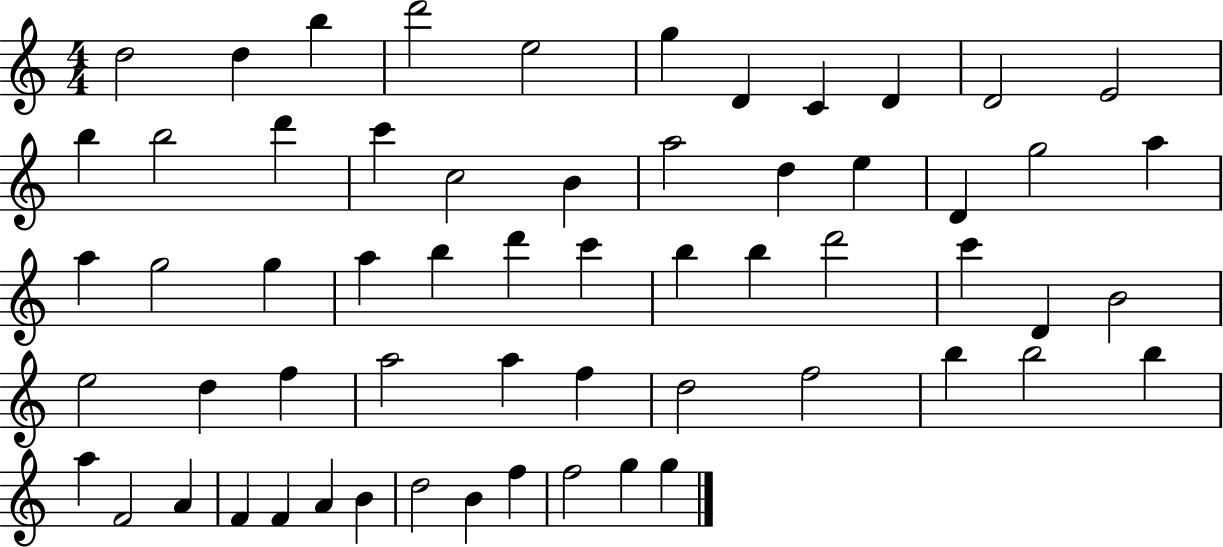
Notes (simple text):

D5/h D5/q B5/q D6/h E5/h G5/q D4/q C4/q D4/q D4/h E4/h B5/q B5/h D6/q C6/q C5/h B4/q A5/h D5/q E5/q D4/q G5/h A5/q A5/q G5/h G5/q A5/q B5/q D6/q C6/q B5/q B5/q D6/h C6/q D4/q B4/h E5/h D5/q F5/q A5/h A5/q F5/q D5/h F5/h B5/q B5/h B5/q A5/q F4/h A4/q F4/q F4/q A4/q B4/q D5/h B4/q F5/q F5/h G5/q G5/q